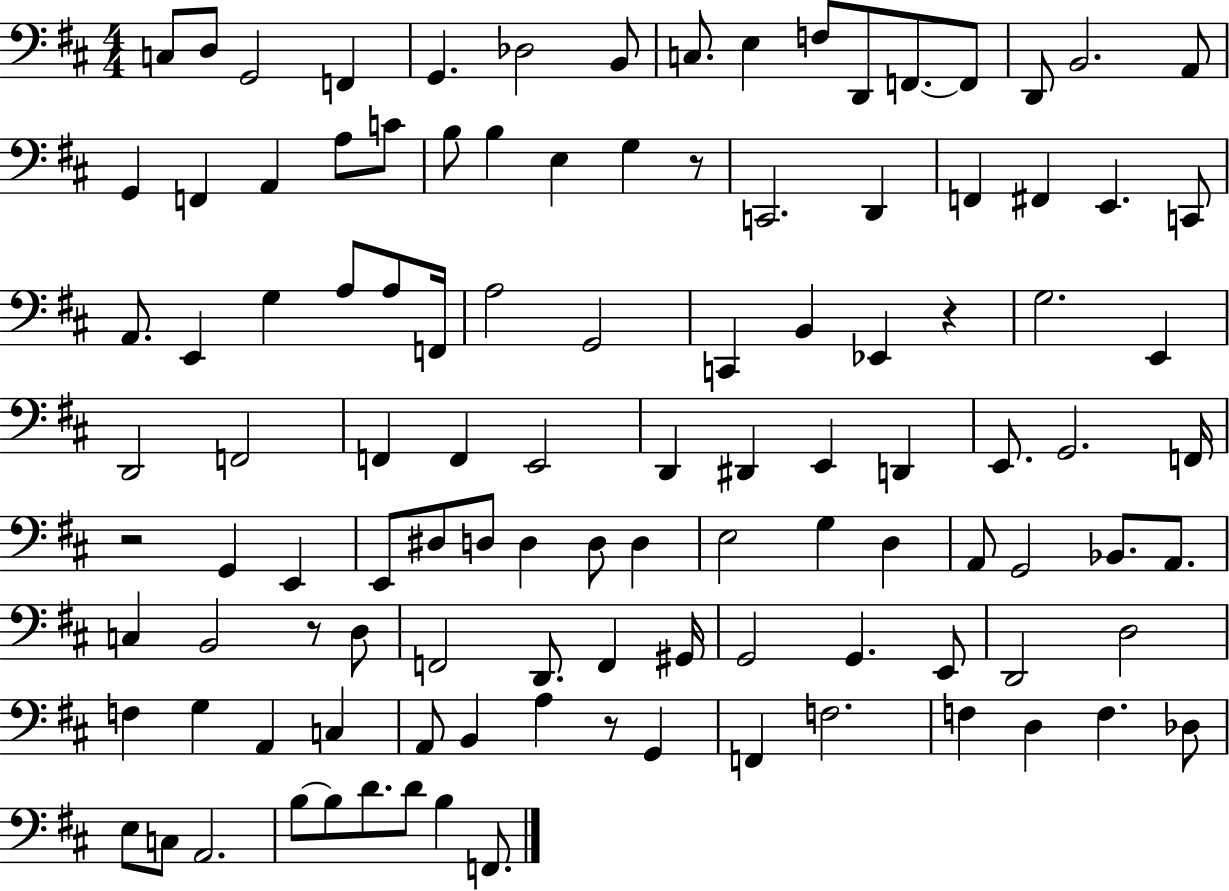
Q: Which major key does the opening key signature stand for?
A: D major